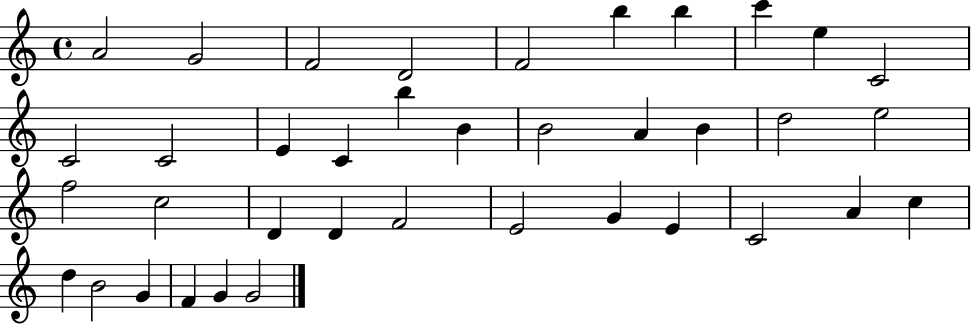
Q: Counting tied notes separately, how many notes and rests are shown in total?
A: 38